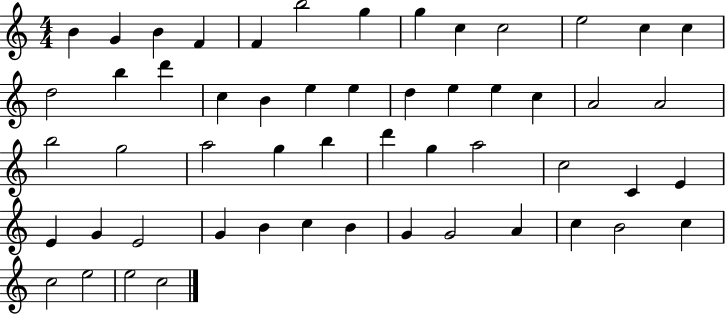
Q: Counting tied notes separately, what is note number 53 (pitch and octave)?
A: E5